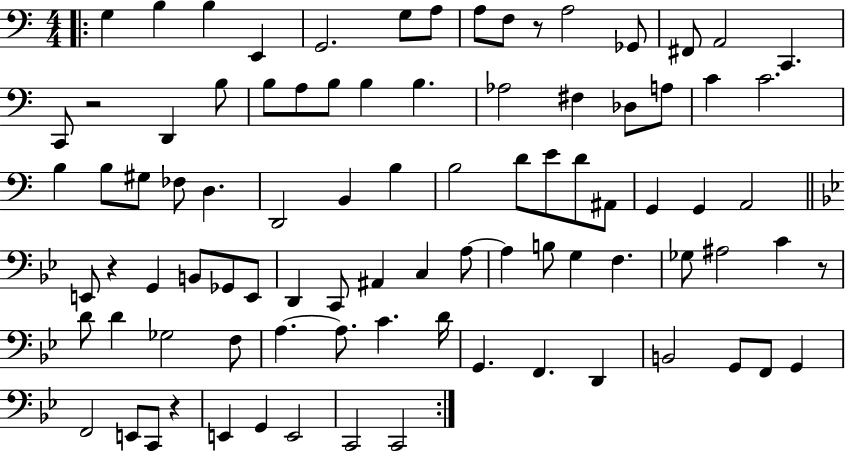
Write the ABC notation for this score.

X:1
T:
M:4/4
L:1/8
K:C clef=bass
|: G,2 B,2 B,2 E,,2 | G,,6 G, A, | A, F, z A,4 _G,, | ^F,, A,,4 C,,3 |
C,, z4 D,,2 B, | B, A, B, B,2 B,3 | _A,4 ^F,2 _D, =A, | C2 C6 |
B,2 B, ^G, _F, D,3 | D,,4 B,,2 B,2 | B,4 D E D ^A,, | G,,2 G,,2 A,,4 ||
K:Bb clef=bass
=E,, z2 G,,2 =B,, _G,, =E,, | D,,2 C,, ^A,,2 C,2 =A,- | A,2 =B, G,2 F,3 | _G, ^A,4 C2 z |
D D2 _G,4 F, | A,3- A,3/2 C3 D/2 | G,,3 F,,3 D,,2 | =B,,4 G,, F,, G,,2 |
F,,4 =E,, C,, z2 | =E,,2 G,,2 =E,,4 | C,,4 C,,4 :|